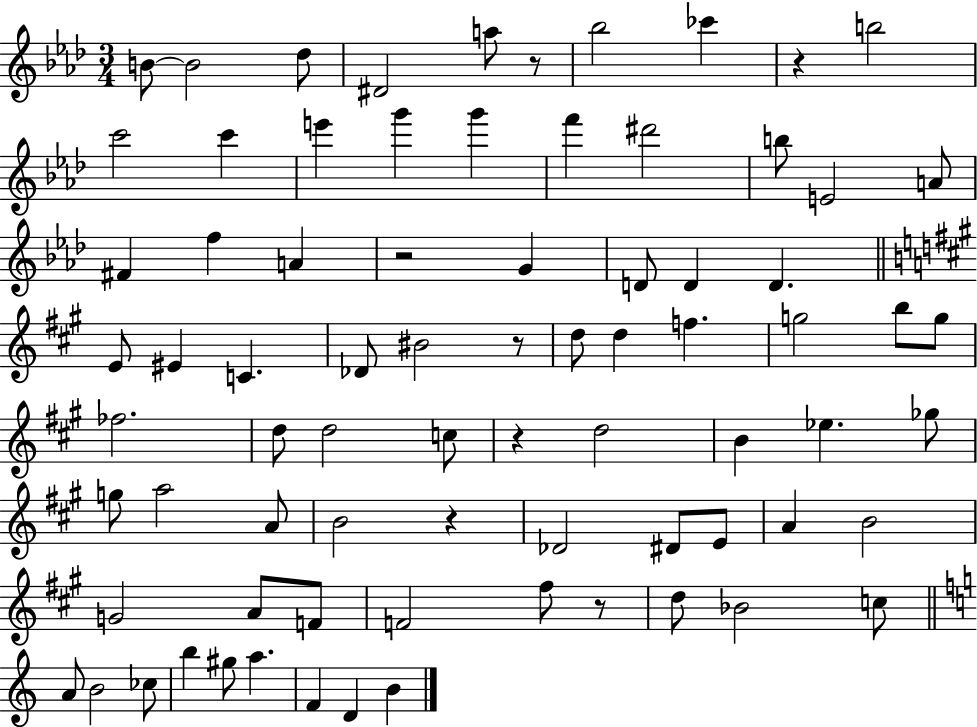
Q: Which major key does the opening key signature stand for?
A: Ab major